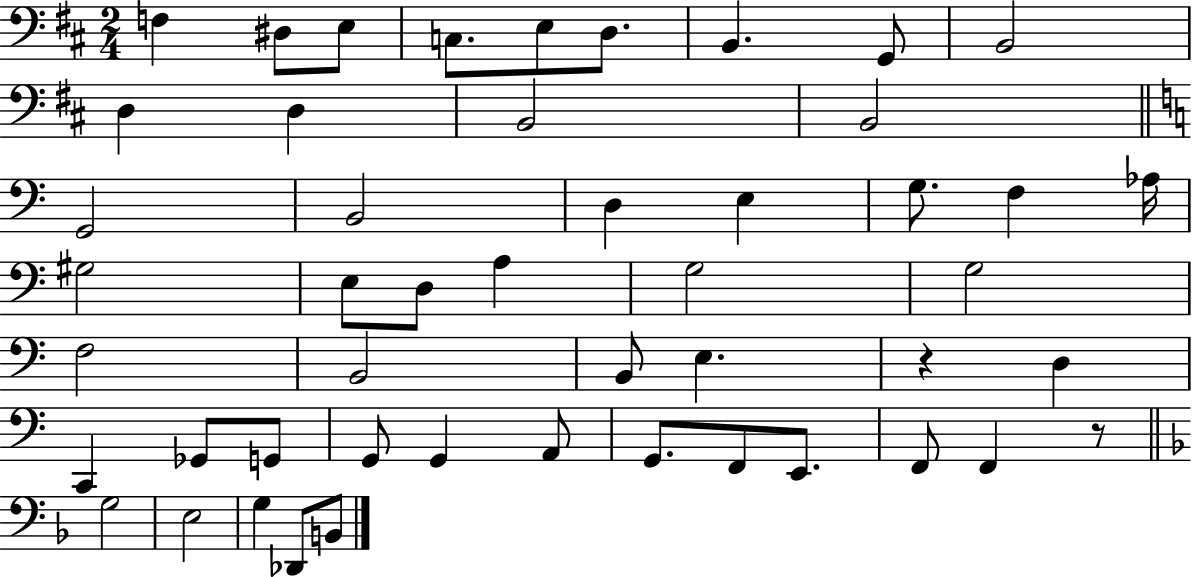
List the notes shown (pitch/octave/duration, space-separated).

F3/q D#3/e E3/e C3/e. E3/e D3/e. B2/q. G2/e B2/h D3/q D3/q B2/h B2/h G2/h B2/h D3/q E3/q G3/e. F3/q Ab3/s G#3/h E3/e D3/e A3/q G3/h G3/h F3/h B2/h B2/e E3/q. R/q D3/q C2/q Gb2/e G2/e G2/e G2/q A2/e G2/e. F2/e E2/e. F2/e F2/q R/e G3/h E3/h G3/q Db2/e B2/e